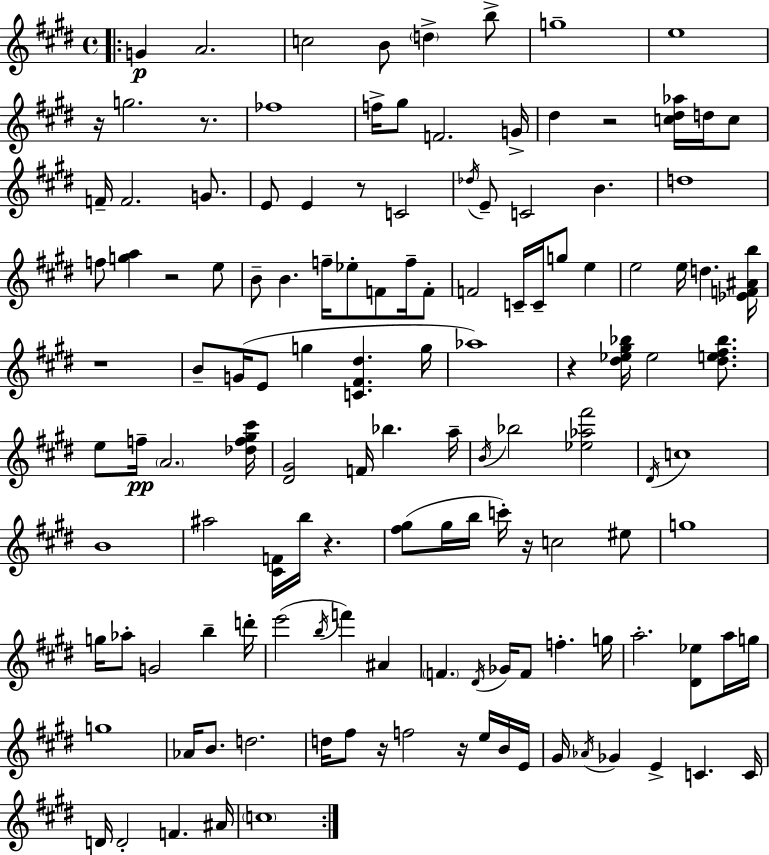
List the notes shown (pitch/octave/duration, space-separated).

G4/q A4/h. C5/h B4/e D5/q B5/e G5/w E5/w R/s G5/h. R/e. Fb5/w F5/s G#5/e F4/h. G4/s D#5/q R/h [C5,D#5,Ab5]/s D5/s C5/e F4/s F4/h. G4/e. E4/e E4/q R/e C4/h {Db5/s} E4/e C4/h B4/q. D5/w F5/e [G5,A5]/q R/h E5/e B4/e B4/q. F5/s Eb5/e F4/e F5/s F4/e F4/h C4/s C4/s G5/e E5/q E5/h E5/s D5/q. [Eb4,F4,A#4,B5]/s R/w B4/e G4/s E4/e G5/q [C4,F#4,D#5]/q. G5/s Ab5/w R/q [D#5,Eb5,G#5,Bb5]/s Eb5/h [D#5,E5,F#5,Bb5]/e. E5/e F5/s A4/h. [Db5,F5,G#5,C#6]/s [D#4,G#4]/h F4/s Bb5/q. A5/s {B4/s} Bb5/h [Eb5,Ab5,F#6]/h {D#4/s} C5/w B4/w A#5/h [C#4,F4]/s B5/s R/q. [F#5,G#5]/e G#5/s B5/s C6/s R/s C5/h E#5/e G5/w G5/s Ab5/e G4/h B5/q D6/s E6/h {B5/s} F6/q A#4/q F4/q. {D#4/s} Gb4/s F4/e F5/q. G5/s A5/h. [D#4,Eb5]/e A5/s G5/s G5/w Ab4/s B4/e. D5/h. D5/s F#5/e R/s F5/h R/s E5/s B4/s E4/s G#4/s {Ab4/s} Gb4/q E4/q C4/q. C4/s D4/s D4/h F4/q. A#4/s C5/w